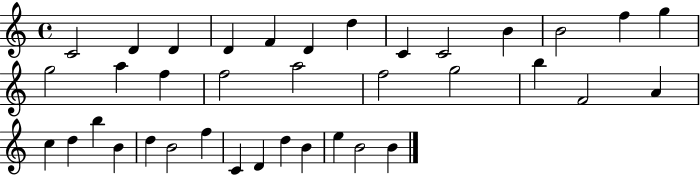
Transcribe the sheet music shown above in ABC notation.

X:1
T:
M:C
L:1/8
K:C
C4 D2 D2 | D2 F2 D2 d2 | C2 C4 B2 | B4 f2 g2 |
g4 a2 f2 | f4 a4 | f4 g4 | b2 F4 A2 |
c2 d2 b2 B2 | d2 B4 f2 | C2 D2 d2 B2 | e2 B4 B2 |]